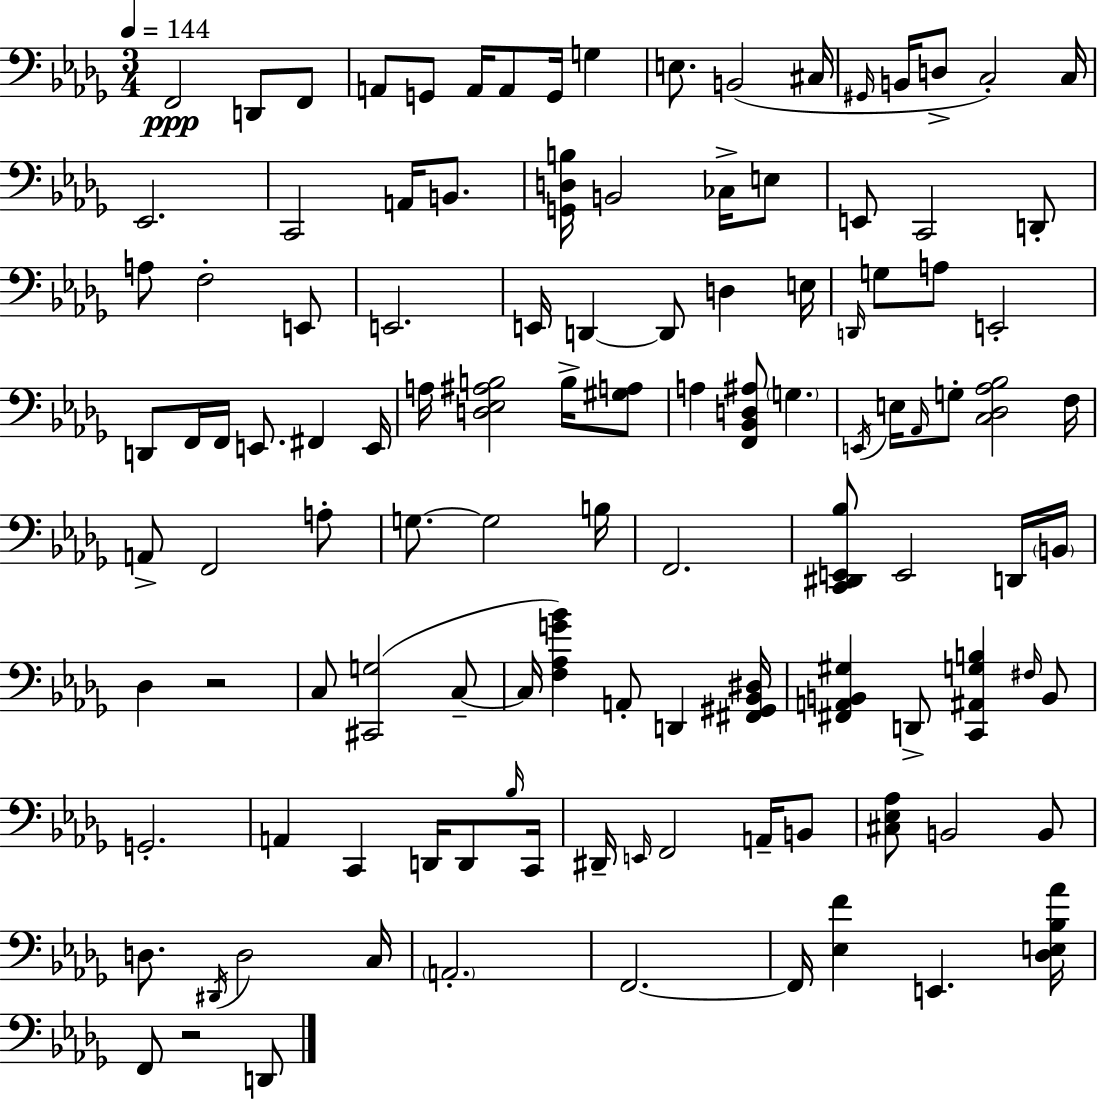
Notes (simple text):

F2/h D2/e F2/e A2/e G2/e A2/s A2/e G2/s G3/q E3/e. B2/h C#3/s {G#2/s} B2/s D3/e C3/h C3/s Eb2/h. C2/h A2/s B2/e. [G2,D3,B3]/s B2/h Cb3/s E3/e E2/e C2/h D2/e A3/e F3/h E2/e E2/h. E2/s D2/q D2/e D3/q E3/s {D2/s} G3/e A3/e E2/h D2/e F2/s F2/s E2/e. F#2/q E2/s A3/s [D3,Eb3,A#3,B3]/h B3/s [G#3,A3]/e A3/q [F2,Bb2,D3,A#3]/e G3/q. {E2/s} E3/s {Ab2/s} G3/e [C3,Db3,Ab3,Bb3]/h F3/s A2/e F2/h A3/e G3/e. G3/h B3/s F2/h. [C2,D#2,E2,Bb3]/e E2/h D2/s B2/s Db3/q R/h C3/e [C#2,G3]/h C3/e C3/s [F3,Ab3,G4,Bb4]/q A2/e D2/q [F#2,G#2,Bb2,D#3]/s [F#2,A2,B2,G#3]/q D2/e [C2,A#2,G3,B3]/q {F#3/s} B2/e G2/h. A2/q C2/q D2/s D2/e {Bb3/s} C2/s D#2/s {E2/s} F2/h A2/s B2/e [C#3,Eb3,Ab3]/e B2/h B2/e D3/e. {D#2/s} D3/h C3/s A2/h. F2/h. F2/s [Eb3,F4]/q E2/q. [Db3,E3,Bb3,Ab4]/s F2/e R/h D2/e